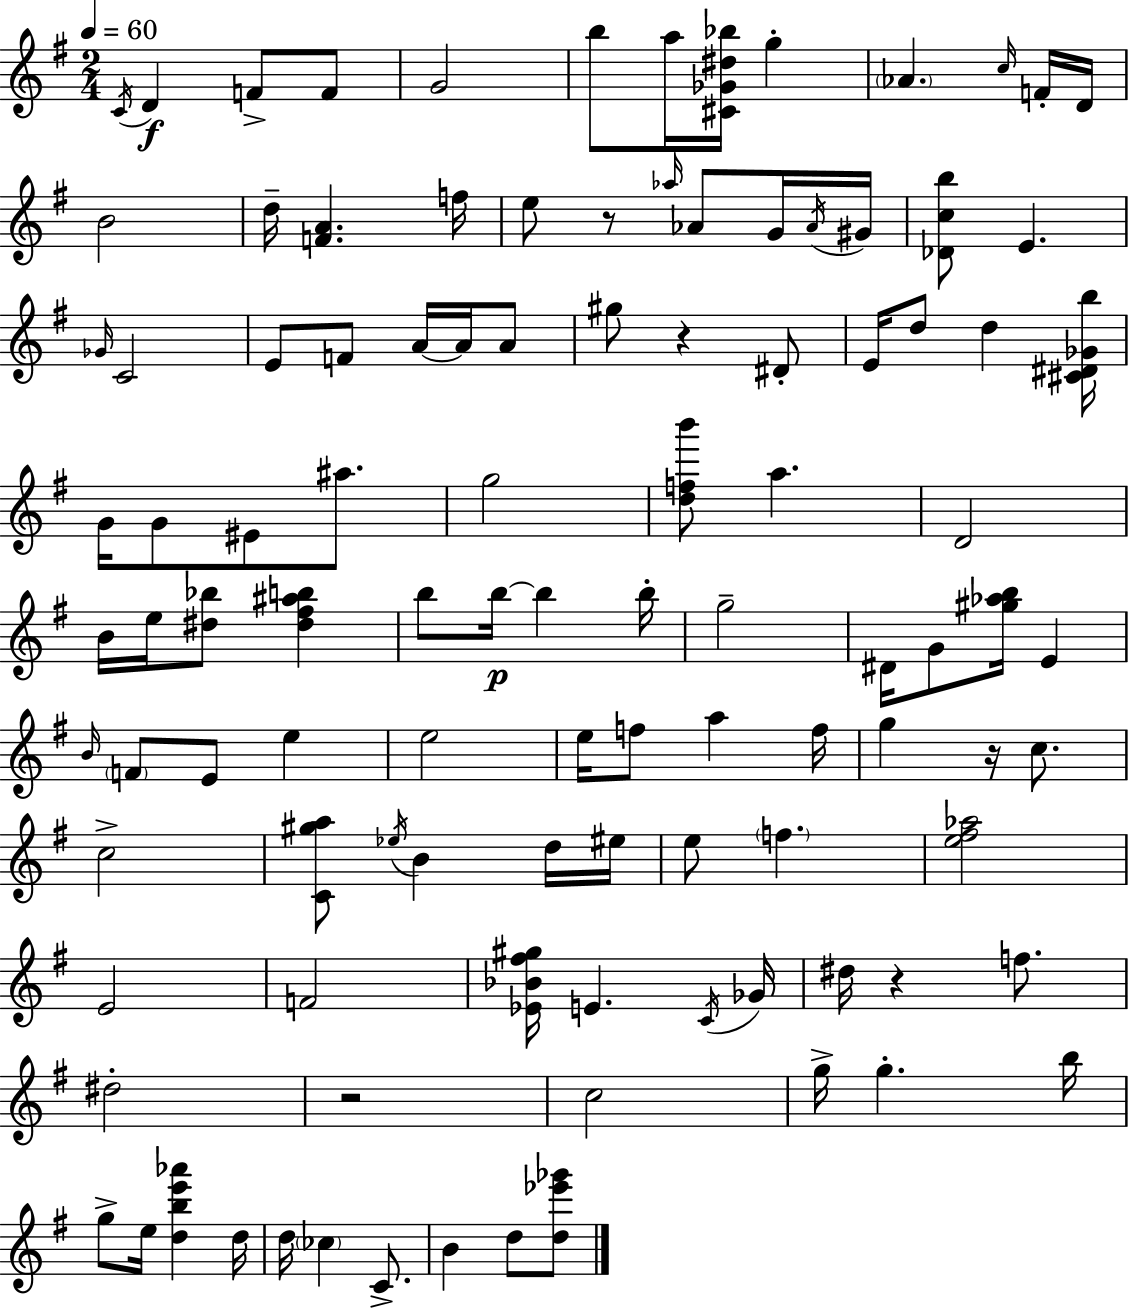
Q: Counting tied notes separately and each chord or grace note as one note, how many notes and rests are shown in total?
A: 107